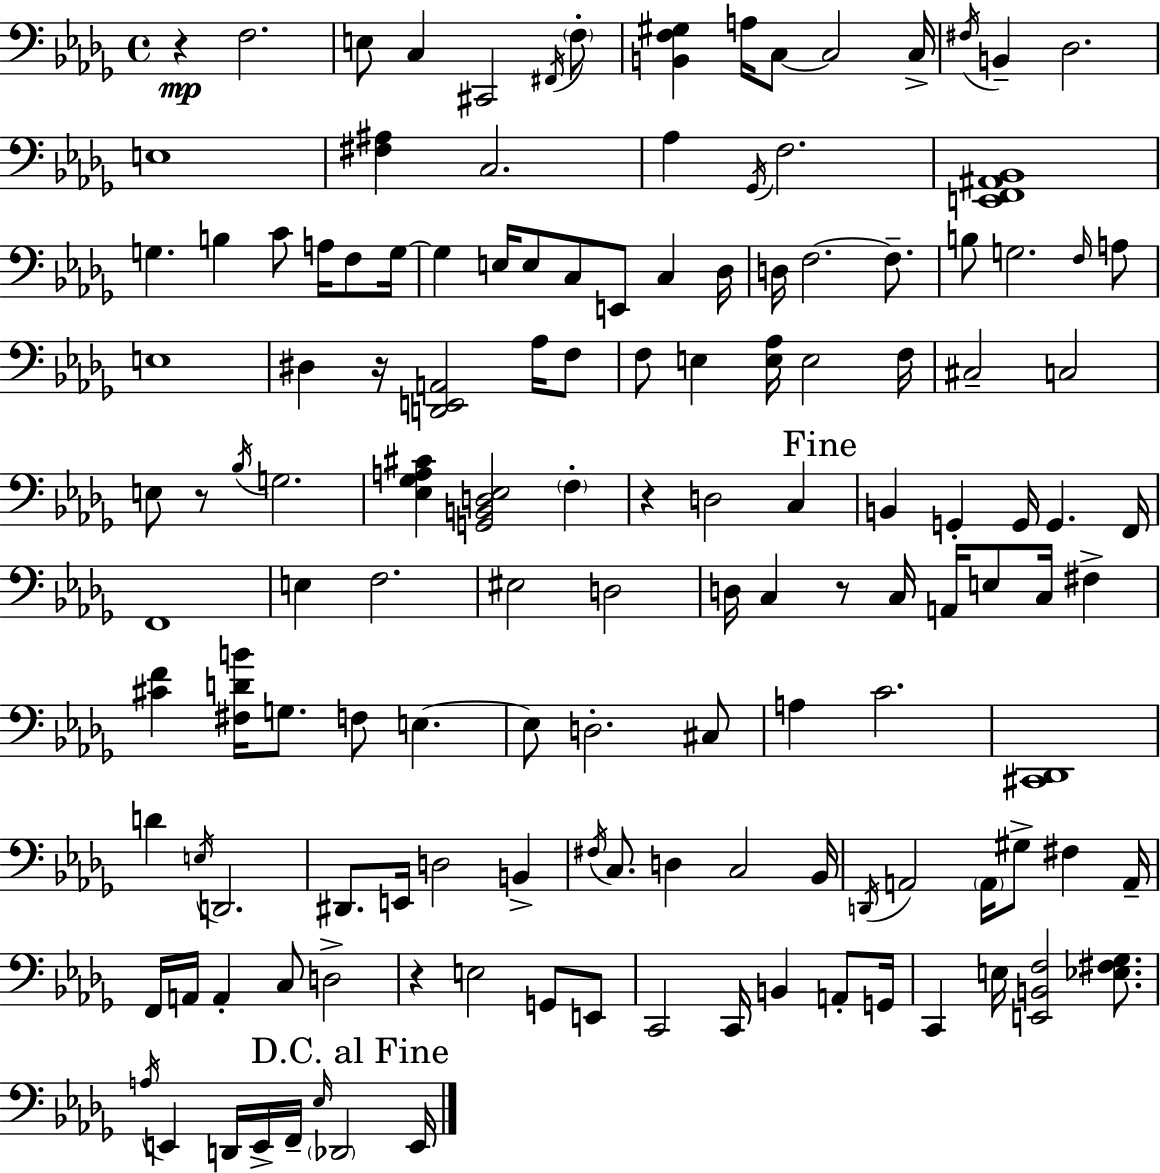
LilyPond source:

{
  \clef bass
  \time 4/4
  \defaultTimeSignature
  \key bes \minor
  r4\mp f2. | e8 c4 cis,2 \acciaccatura { fis,16 } \parenthesize f8-. | <b, f gis>4 a16 c8~ c2 c16-> | \acciaccatura { fis16 } b,4-- des2. | \break e1 | <fis ais>4 c2. | aes4 \acciaccatura { ges,16 } f2. | <e, f, ais, bes,>1 | \break g4. b4 c'8 a16 f8 g16~ | g4 e16 e8 c8 e,8 c4 des16 | d16 f2.~ f8.-- | b8 g2. \grace { f16 } a8 | \break e1 | dis4 r16 <d, e, a,>2 aes16 f8 | f8 e4 <e aes>16 e2 f16 | cis2-- c2 | \break e8 r8 \acciaccatura { bes16 } g2. | <ees ges a cis'>4 <g, b, d ees>2 \parenthesize f4-. | r4 d2 c4 | \once \override Score.RehearsalMark.break-visibility = #begin-of-line-invisible \once \override Score.RehearsalMark.self-alignment-X = #RIGHT \mark "Fine" b,4 g,4-. g,16 g,4. f,16 | \break f,1 | e4 f2. | eis2 d2 | d16 c4 r8 c16 a,16 e8 c16 fis4-> | \break <cis' f'>4 <fis d' b'>16 g8. f8 e4.~ | e8 d2.-. cis8 | a4 c'2. | <cis, des,>1 | \break d'4 \acciaccatura { e16 } d,2. | dis,8. e,16 d2 b,4-> | \acciaccatura { fis16 } c8. d4 c2 bes,16 | \acciaccatura { d,16 } a,2 \parenthesize a,16 gis8-> fis4 a,16-- | \break f,16 a,16 a,4-. c8 d2-> | r4 e2 g,8 e,8 | c,2 c,16 b,4 a,8-. g,16 | c,4 e16 <e, b, f>2 <ees fis ges>8. | \break \acciaccatura { a16 } e,4 d,16 e,16-> f,16-- \grace { ees16 } \parenthesize des,2 e,16 | \once \override Score.RehearsalMark.break-visibility = #begin-of-line-invisible \once \override Score.RehearsalMark.self-alignment-X = #RIGHT \mark "D.C. al Fine" \bar "|."
}